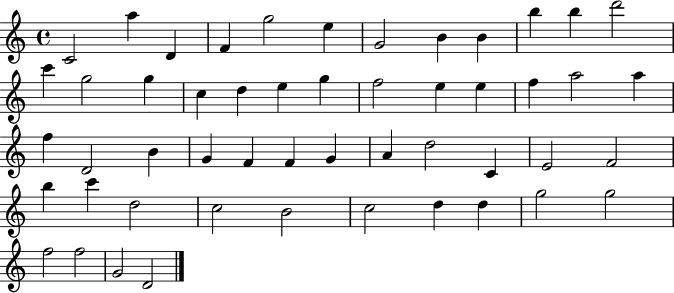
C4/h A5/q D4/q F4/q G5/h E5/q G4/h B4/q B4/q B5/q B5/q D6/h C6/q G5/h G5/q C5/q D5/q E5/q G5/q F5/h E5/q E5/q F5/q A5/h A5/q F5/q D4/h B4/q G4/q F4/q F4/q G4/q A4/q D5/h C4/q E4/h F4/h B5/q C6/q D5/h C5/h B4/h C5/h D5/q D5/q G5/h G5/h F5/h F5/h G4/h D4/h